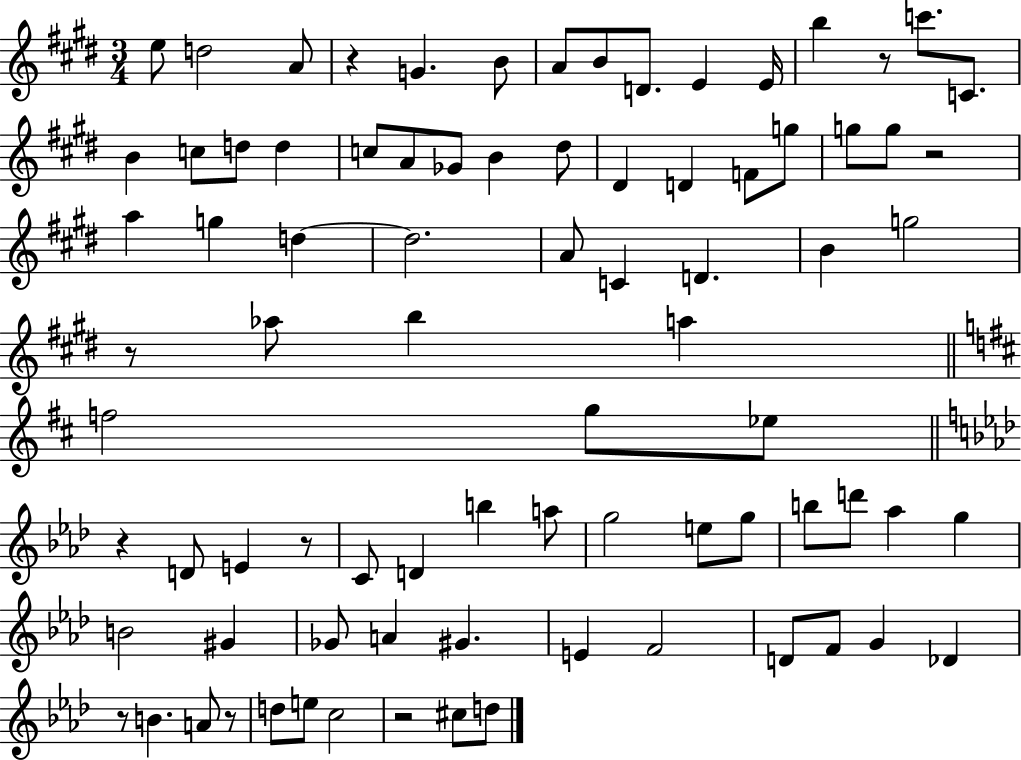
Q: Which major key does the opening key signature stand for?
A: E major